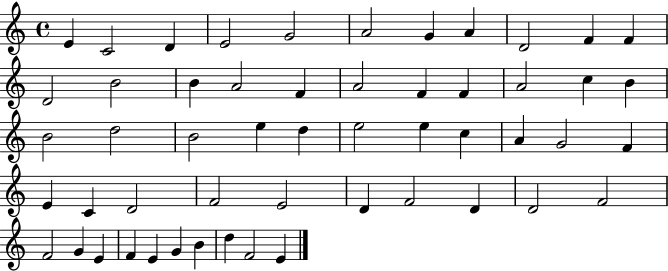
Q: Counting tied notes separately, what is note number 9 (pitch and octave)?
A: D4